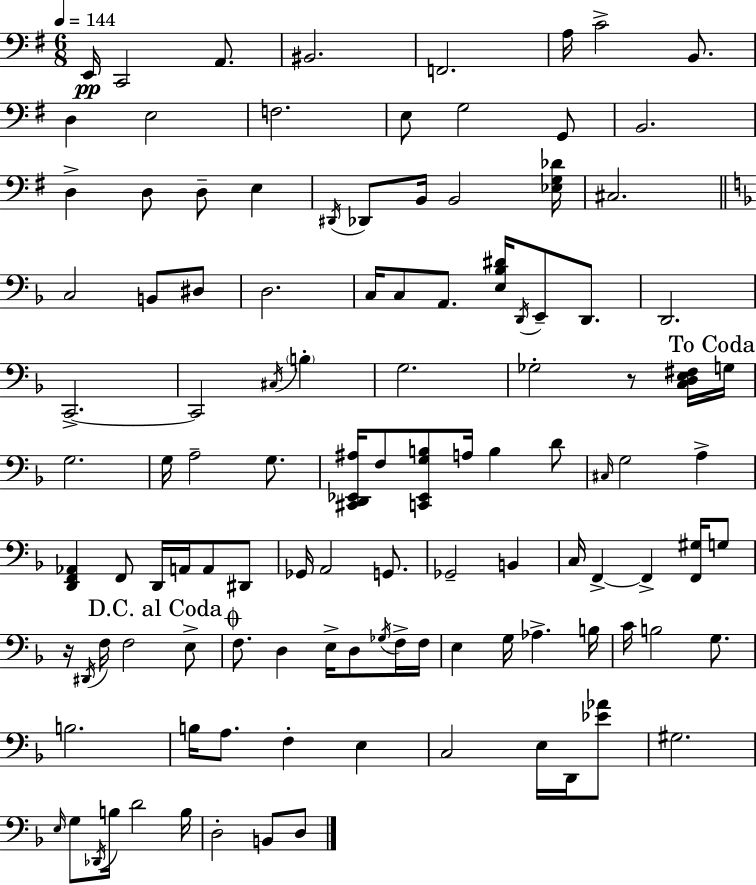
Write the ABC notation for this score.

X:1
T:
M:6/8
L:1/8
Q:1/4=144
K:G clef=bass
!pp!E,,/2 C,,4 A,,3/2 | ^B,,6 | =F,,6 | A,/2 !accent!C4 B,,3/2 |
D,2 E,4 | =F,6 | E, G,4 G,, | B,,6 |
!accent!D,2 D, !tenuto!D, E,2 | {/^D,,/2} _D,, B,,/2 B,,4 [_E,G,_D]/2 | ^C,6 ||
K:Dm clef=bass
C,4 =B,, ^D, | D,6 | C,/2 C, A,,3/2 [E,B,^D]/2 {/=D,,/2} !tenuto!E,, =D,,3/2 | D,,6 |
!accent!C,,6- | C,,4 {/^C,/2} .=B,2 | G,6 | ._G,4 z [C,D,E,^F,]/2 =G,/2 "^To Coda"|
G,6 | G,/2 !tenuto!A,4 G,3/2 | [^C,,D,,_E,,^A,]/2 F, [=C,,_E,,G,=B,] =A,/2 =B,2 D | {^C,/2} G,4 !accent!A,2 |
[D,,F,,_A,,]2 F,, D,,/2 =A,,/2 =A,, ^D,, | _G,,/2 A,,4 =G,,3/2 | !tenuto!_G,,4 =B,,2 | C,/2 !accent!F,,2- !accent!F,,2 [F,,^G,]/2 =G, |
z/2 {/^D,,/2} F,/2 F,4 !accent!E, "^D.C. al Coda"| !coda!F,3/2 D,2 !accent!E,/2 D, {/_G,/2} !accent!F,/2 F,/2 | E,2 G,/2 !accent!_A,3 =B,/2 | C/2 =B,4 G,3/2 |
=B,6 | =B,/2 A,3/2 .F,2 E,2 | C,4 E,/2 D,,/2 [_E_A] | ^G,6 |
{E,/2} G, {/_D,,/2} =B,/2 =D4 =B,/2 | .D,4 =B,, D, |]